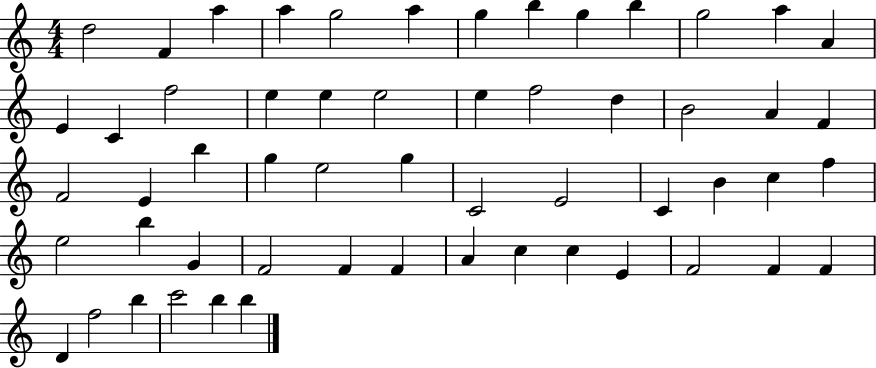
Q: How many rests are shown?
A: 0